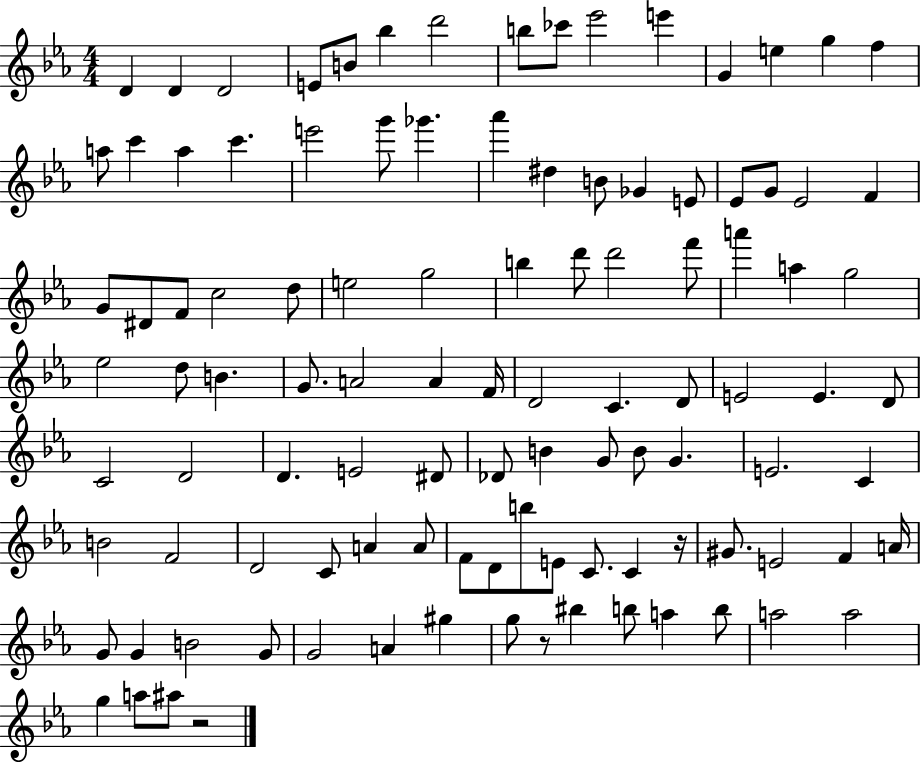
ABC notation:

X:1
T:
M:4/4
L:1/8
K:Eb
D2 D2 D4 | =E =B _b2 d'4 | =b _c' e'4 =e'2 | G2 =e2 g2 f2 |
=a c'2 =a2 c'3 | =e'4 g' _g'3 | a'2 ^d2 =B _G2 =E | E G E4 F2 |
G ^D F c4 =d | =e4 g4 | =b2 d' d'4 f' | =a'2 =a2 g4 |
e4 d =B3 | G3/2 =A4 =A2 F/2 | D4 C3 D | =E4 =E3 D |
C4 D4 | D3 =E4 ^D | _D =B2 G =B G3 | =E6 C2 |
=B4 F4 | D4 C =A2 =A | F D =b =E C3/2 C2 z/2 | ^G3/2 =E4 F2 =A/2 |
G G2 =B4 G | G4 =A2 ^g2 | g z ^b2 =b =a2 =b | =a4 =a4 |
g2 =a ^a z4 |]